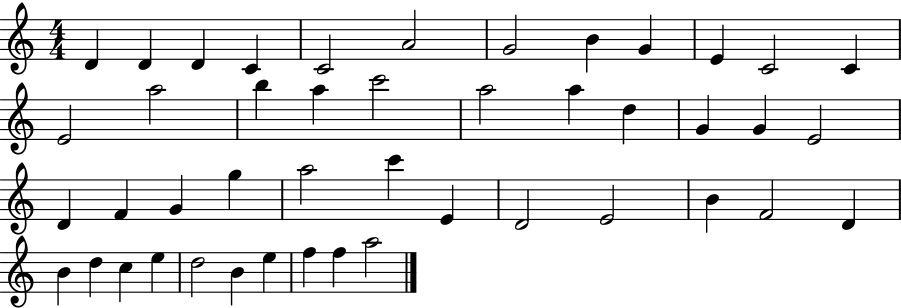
D4/q D4/q D4/q C4/q C4/h A4/h G4/h B4/q G4/q E4/q C4/h C4/q E4/h A5/h B5/q A5/q C6/h A5/h A5/q D5/q G4/q G4/q E4/h D4/q F4/q G4/q G5/q A5/h C6/q E4/q D4/h E4/h B4/q F4/h D4/q B4/q D5/q C5/q E5/q D5/h B4/q E5/q F5/q F5/q A5/h